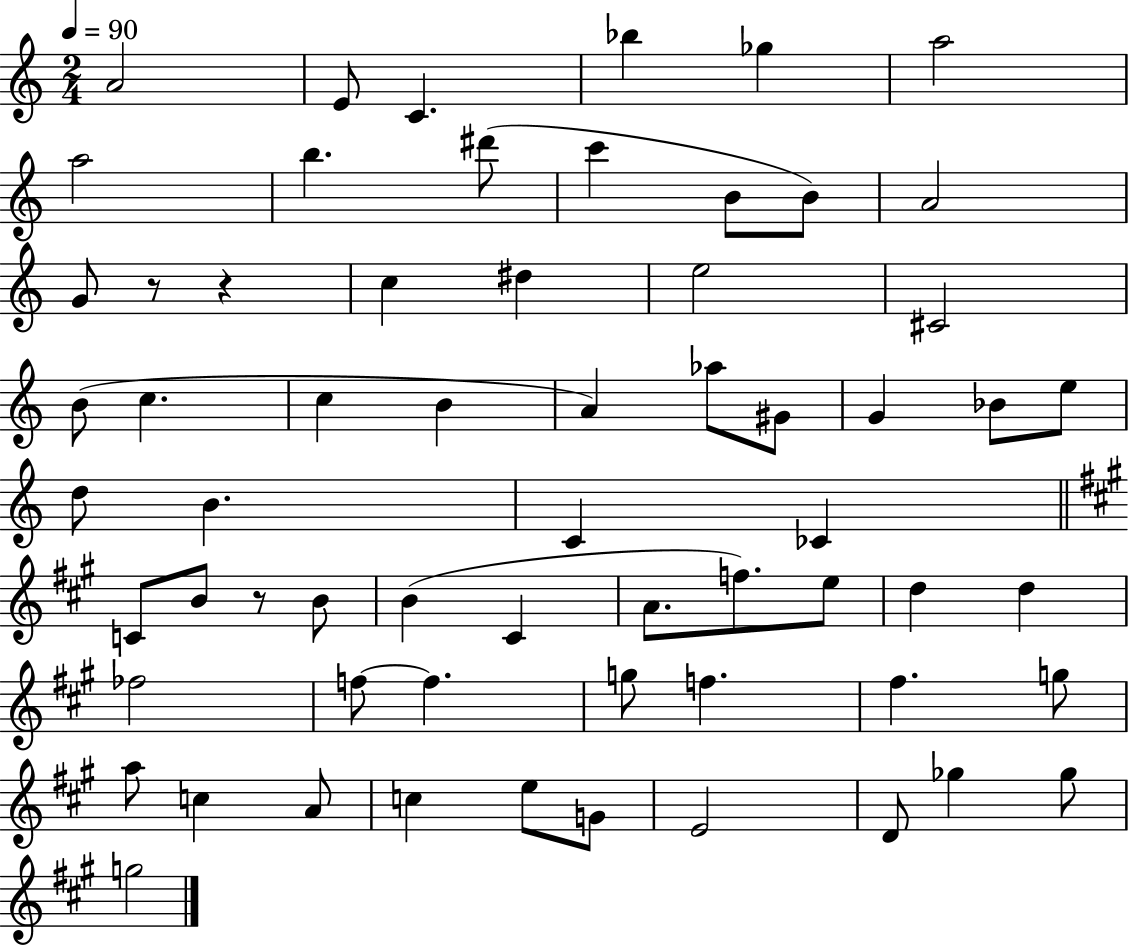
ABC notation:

X:1
T:
M:2/4
L:1/8
Q:1/4=90
K:C
A4 | E C3 | _b2 _g2 | a4 |
a4 | b3 (^d' | c'2 B B) | A4 |
G z z2 | c2 ^d2 | e4 | ^C4 |
(B c3 | c2 B2 | A2) _a ^G | G2 _B e |
d B3 | C2 _C2 ||
K:A
=C B z B | (B2 C2 | A3/2 =f3/2) e | d2 d2 |
_f4 | =f- =f3 | =g =f3 | f3 =g |
a =c2 A | =c2 e =G | E4 | D _g2 _g |
=g4 |]